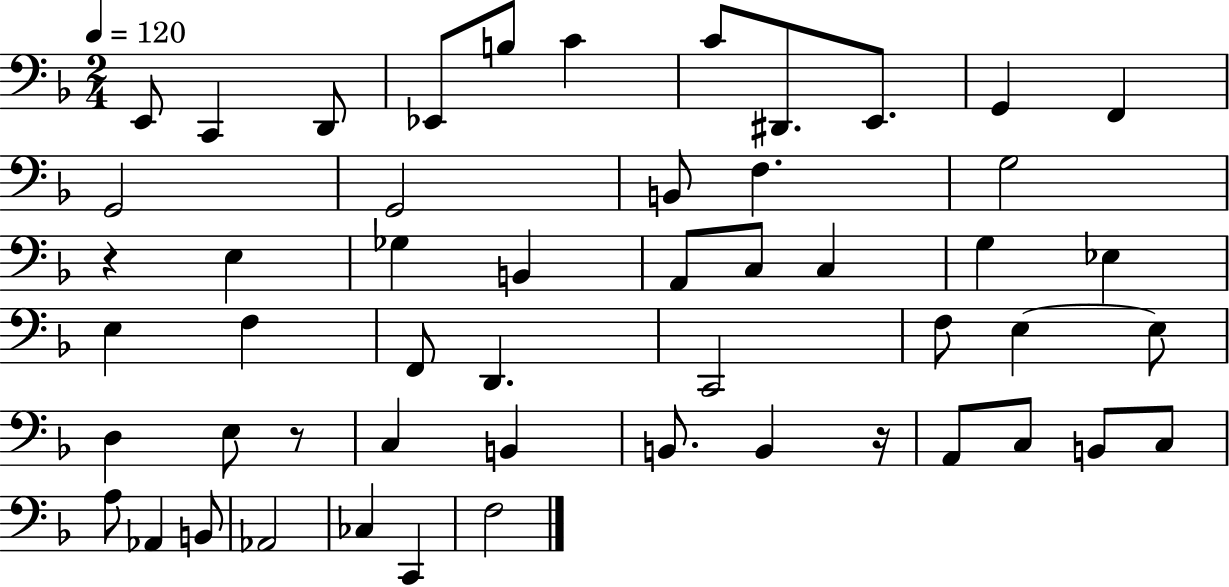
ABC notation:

X:1
T:
M:2/4
L:1/8
Q:1/4=120
K:F clef=bass
E,, C,,2 D,, | _E,, =B, C2 | C ^D,,3/2 E,,3/2 | G,,2 F,,2 |
G,,4 | G,,4 | =B,, F,3 | G,4 |
z2 E,2 | _G,2 =B,,2 | A,, C, C,2 | G,2 _E,2 |
E,2 F,2 | F,, D,,3 | C,,4 | F, E,2- E, |
D,2 E, z | C,2 =B,,2 | =B,,3/2 =B,,2 z/2 | A,, C, =B,, C, |
A, _A,,2 =B,, | _A,,4 | _C,2 =C,,2 | F,4 |]